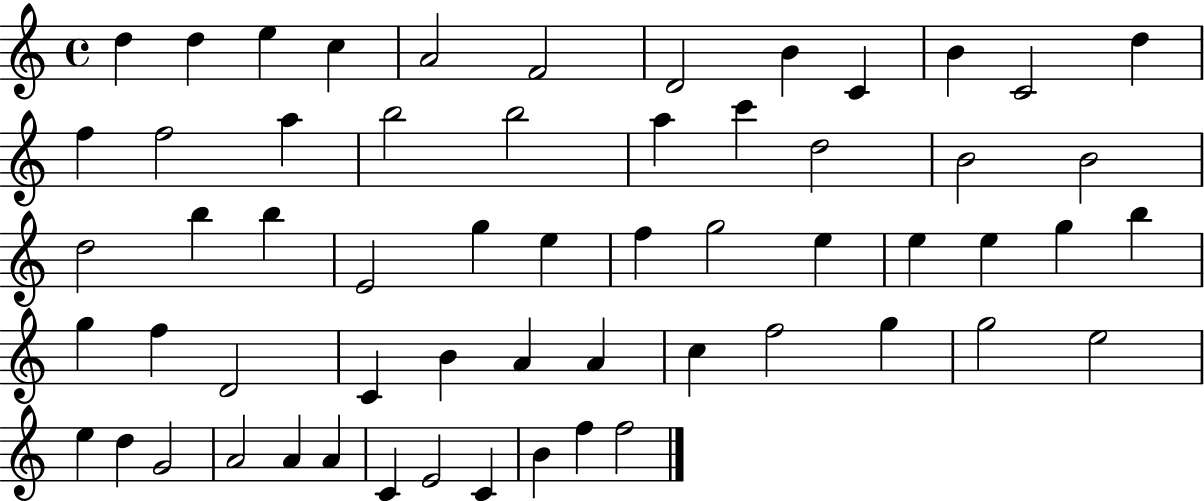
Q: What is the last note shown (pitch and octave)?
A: F5